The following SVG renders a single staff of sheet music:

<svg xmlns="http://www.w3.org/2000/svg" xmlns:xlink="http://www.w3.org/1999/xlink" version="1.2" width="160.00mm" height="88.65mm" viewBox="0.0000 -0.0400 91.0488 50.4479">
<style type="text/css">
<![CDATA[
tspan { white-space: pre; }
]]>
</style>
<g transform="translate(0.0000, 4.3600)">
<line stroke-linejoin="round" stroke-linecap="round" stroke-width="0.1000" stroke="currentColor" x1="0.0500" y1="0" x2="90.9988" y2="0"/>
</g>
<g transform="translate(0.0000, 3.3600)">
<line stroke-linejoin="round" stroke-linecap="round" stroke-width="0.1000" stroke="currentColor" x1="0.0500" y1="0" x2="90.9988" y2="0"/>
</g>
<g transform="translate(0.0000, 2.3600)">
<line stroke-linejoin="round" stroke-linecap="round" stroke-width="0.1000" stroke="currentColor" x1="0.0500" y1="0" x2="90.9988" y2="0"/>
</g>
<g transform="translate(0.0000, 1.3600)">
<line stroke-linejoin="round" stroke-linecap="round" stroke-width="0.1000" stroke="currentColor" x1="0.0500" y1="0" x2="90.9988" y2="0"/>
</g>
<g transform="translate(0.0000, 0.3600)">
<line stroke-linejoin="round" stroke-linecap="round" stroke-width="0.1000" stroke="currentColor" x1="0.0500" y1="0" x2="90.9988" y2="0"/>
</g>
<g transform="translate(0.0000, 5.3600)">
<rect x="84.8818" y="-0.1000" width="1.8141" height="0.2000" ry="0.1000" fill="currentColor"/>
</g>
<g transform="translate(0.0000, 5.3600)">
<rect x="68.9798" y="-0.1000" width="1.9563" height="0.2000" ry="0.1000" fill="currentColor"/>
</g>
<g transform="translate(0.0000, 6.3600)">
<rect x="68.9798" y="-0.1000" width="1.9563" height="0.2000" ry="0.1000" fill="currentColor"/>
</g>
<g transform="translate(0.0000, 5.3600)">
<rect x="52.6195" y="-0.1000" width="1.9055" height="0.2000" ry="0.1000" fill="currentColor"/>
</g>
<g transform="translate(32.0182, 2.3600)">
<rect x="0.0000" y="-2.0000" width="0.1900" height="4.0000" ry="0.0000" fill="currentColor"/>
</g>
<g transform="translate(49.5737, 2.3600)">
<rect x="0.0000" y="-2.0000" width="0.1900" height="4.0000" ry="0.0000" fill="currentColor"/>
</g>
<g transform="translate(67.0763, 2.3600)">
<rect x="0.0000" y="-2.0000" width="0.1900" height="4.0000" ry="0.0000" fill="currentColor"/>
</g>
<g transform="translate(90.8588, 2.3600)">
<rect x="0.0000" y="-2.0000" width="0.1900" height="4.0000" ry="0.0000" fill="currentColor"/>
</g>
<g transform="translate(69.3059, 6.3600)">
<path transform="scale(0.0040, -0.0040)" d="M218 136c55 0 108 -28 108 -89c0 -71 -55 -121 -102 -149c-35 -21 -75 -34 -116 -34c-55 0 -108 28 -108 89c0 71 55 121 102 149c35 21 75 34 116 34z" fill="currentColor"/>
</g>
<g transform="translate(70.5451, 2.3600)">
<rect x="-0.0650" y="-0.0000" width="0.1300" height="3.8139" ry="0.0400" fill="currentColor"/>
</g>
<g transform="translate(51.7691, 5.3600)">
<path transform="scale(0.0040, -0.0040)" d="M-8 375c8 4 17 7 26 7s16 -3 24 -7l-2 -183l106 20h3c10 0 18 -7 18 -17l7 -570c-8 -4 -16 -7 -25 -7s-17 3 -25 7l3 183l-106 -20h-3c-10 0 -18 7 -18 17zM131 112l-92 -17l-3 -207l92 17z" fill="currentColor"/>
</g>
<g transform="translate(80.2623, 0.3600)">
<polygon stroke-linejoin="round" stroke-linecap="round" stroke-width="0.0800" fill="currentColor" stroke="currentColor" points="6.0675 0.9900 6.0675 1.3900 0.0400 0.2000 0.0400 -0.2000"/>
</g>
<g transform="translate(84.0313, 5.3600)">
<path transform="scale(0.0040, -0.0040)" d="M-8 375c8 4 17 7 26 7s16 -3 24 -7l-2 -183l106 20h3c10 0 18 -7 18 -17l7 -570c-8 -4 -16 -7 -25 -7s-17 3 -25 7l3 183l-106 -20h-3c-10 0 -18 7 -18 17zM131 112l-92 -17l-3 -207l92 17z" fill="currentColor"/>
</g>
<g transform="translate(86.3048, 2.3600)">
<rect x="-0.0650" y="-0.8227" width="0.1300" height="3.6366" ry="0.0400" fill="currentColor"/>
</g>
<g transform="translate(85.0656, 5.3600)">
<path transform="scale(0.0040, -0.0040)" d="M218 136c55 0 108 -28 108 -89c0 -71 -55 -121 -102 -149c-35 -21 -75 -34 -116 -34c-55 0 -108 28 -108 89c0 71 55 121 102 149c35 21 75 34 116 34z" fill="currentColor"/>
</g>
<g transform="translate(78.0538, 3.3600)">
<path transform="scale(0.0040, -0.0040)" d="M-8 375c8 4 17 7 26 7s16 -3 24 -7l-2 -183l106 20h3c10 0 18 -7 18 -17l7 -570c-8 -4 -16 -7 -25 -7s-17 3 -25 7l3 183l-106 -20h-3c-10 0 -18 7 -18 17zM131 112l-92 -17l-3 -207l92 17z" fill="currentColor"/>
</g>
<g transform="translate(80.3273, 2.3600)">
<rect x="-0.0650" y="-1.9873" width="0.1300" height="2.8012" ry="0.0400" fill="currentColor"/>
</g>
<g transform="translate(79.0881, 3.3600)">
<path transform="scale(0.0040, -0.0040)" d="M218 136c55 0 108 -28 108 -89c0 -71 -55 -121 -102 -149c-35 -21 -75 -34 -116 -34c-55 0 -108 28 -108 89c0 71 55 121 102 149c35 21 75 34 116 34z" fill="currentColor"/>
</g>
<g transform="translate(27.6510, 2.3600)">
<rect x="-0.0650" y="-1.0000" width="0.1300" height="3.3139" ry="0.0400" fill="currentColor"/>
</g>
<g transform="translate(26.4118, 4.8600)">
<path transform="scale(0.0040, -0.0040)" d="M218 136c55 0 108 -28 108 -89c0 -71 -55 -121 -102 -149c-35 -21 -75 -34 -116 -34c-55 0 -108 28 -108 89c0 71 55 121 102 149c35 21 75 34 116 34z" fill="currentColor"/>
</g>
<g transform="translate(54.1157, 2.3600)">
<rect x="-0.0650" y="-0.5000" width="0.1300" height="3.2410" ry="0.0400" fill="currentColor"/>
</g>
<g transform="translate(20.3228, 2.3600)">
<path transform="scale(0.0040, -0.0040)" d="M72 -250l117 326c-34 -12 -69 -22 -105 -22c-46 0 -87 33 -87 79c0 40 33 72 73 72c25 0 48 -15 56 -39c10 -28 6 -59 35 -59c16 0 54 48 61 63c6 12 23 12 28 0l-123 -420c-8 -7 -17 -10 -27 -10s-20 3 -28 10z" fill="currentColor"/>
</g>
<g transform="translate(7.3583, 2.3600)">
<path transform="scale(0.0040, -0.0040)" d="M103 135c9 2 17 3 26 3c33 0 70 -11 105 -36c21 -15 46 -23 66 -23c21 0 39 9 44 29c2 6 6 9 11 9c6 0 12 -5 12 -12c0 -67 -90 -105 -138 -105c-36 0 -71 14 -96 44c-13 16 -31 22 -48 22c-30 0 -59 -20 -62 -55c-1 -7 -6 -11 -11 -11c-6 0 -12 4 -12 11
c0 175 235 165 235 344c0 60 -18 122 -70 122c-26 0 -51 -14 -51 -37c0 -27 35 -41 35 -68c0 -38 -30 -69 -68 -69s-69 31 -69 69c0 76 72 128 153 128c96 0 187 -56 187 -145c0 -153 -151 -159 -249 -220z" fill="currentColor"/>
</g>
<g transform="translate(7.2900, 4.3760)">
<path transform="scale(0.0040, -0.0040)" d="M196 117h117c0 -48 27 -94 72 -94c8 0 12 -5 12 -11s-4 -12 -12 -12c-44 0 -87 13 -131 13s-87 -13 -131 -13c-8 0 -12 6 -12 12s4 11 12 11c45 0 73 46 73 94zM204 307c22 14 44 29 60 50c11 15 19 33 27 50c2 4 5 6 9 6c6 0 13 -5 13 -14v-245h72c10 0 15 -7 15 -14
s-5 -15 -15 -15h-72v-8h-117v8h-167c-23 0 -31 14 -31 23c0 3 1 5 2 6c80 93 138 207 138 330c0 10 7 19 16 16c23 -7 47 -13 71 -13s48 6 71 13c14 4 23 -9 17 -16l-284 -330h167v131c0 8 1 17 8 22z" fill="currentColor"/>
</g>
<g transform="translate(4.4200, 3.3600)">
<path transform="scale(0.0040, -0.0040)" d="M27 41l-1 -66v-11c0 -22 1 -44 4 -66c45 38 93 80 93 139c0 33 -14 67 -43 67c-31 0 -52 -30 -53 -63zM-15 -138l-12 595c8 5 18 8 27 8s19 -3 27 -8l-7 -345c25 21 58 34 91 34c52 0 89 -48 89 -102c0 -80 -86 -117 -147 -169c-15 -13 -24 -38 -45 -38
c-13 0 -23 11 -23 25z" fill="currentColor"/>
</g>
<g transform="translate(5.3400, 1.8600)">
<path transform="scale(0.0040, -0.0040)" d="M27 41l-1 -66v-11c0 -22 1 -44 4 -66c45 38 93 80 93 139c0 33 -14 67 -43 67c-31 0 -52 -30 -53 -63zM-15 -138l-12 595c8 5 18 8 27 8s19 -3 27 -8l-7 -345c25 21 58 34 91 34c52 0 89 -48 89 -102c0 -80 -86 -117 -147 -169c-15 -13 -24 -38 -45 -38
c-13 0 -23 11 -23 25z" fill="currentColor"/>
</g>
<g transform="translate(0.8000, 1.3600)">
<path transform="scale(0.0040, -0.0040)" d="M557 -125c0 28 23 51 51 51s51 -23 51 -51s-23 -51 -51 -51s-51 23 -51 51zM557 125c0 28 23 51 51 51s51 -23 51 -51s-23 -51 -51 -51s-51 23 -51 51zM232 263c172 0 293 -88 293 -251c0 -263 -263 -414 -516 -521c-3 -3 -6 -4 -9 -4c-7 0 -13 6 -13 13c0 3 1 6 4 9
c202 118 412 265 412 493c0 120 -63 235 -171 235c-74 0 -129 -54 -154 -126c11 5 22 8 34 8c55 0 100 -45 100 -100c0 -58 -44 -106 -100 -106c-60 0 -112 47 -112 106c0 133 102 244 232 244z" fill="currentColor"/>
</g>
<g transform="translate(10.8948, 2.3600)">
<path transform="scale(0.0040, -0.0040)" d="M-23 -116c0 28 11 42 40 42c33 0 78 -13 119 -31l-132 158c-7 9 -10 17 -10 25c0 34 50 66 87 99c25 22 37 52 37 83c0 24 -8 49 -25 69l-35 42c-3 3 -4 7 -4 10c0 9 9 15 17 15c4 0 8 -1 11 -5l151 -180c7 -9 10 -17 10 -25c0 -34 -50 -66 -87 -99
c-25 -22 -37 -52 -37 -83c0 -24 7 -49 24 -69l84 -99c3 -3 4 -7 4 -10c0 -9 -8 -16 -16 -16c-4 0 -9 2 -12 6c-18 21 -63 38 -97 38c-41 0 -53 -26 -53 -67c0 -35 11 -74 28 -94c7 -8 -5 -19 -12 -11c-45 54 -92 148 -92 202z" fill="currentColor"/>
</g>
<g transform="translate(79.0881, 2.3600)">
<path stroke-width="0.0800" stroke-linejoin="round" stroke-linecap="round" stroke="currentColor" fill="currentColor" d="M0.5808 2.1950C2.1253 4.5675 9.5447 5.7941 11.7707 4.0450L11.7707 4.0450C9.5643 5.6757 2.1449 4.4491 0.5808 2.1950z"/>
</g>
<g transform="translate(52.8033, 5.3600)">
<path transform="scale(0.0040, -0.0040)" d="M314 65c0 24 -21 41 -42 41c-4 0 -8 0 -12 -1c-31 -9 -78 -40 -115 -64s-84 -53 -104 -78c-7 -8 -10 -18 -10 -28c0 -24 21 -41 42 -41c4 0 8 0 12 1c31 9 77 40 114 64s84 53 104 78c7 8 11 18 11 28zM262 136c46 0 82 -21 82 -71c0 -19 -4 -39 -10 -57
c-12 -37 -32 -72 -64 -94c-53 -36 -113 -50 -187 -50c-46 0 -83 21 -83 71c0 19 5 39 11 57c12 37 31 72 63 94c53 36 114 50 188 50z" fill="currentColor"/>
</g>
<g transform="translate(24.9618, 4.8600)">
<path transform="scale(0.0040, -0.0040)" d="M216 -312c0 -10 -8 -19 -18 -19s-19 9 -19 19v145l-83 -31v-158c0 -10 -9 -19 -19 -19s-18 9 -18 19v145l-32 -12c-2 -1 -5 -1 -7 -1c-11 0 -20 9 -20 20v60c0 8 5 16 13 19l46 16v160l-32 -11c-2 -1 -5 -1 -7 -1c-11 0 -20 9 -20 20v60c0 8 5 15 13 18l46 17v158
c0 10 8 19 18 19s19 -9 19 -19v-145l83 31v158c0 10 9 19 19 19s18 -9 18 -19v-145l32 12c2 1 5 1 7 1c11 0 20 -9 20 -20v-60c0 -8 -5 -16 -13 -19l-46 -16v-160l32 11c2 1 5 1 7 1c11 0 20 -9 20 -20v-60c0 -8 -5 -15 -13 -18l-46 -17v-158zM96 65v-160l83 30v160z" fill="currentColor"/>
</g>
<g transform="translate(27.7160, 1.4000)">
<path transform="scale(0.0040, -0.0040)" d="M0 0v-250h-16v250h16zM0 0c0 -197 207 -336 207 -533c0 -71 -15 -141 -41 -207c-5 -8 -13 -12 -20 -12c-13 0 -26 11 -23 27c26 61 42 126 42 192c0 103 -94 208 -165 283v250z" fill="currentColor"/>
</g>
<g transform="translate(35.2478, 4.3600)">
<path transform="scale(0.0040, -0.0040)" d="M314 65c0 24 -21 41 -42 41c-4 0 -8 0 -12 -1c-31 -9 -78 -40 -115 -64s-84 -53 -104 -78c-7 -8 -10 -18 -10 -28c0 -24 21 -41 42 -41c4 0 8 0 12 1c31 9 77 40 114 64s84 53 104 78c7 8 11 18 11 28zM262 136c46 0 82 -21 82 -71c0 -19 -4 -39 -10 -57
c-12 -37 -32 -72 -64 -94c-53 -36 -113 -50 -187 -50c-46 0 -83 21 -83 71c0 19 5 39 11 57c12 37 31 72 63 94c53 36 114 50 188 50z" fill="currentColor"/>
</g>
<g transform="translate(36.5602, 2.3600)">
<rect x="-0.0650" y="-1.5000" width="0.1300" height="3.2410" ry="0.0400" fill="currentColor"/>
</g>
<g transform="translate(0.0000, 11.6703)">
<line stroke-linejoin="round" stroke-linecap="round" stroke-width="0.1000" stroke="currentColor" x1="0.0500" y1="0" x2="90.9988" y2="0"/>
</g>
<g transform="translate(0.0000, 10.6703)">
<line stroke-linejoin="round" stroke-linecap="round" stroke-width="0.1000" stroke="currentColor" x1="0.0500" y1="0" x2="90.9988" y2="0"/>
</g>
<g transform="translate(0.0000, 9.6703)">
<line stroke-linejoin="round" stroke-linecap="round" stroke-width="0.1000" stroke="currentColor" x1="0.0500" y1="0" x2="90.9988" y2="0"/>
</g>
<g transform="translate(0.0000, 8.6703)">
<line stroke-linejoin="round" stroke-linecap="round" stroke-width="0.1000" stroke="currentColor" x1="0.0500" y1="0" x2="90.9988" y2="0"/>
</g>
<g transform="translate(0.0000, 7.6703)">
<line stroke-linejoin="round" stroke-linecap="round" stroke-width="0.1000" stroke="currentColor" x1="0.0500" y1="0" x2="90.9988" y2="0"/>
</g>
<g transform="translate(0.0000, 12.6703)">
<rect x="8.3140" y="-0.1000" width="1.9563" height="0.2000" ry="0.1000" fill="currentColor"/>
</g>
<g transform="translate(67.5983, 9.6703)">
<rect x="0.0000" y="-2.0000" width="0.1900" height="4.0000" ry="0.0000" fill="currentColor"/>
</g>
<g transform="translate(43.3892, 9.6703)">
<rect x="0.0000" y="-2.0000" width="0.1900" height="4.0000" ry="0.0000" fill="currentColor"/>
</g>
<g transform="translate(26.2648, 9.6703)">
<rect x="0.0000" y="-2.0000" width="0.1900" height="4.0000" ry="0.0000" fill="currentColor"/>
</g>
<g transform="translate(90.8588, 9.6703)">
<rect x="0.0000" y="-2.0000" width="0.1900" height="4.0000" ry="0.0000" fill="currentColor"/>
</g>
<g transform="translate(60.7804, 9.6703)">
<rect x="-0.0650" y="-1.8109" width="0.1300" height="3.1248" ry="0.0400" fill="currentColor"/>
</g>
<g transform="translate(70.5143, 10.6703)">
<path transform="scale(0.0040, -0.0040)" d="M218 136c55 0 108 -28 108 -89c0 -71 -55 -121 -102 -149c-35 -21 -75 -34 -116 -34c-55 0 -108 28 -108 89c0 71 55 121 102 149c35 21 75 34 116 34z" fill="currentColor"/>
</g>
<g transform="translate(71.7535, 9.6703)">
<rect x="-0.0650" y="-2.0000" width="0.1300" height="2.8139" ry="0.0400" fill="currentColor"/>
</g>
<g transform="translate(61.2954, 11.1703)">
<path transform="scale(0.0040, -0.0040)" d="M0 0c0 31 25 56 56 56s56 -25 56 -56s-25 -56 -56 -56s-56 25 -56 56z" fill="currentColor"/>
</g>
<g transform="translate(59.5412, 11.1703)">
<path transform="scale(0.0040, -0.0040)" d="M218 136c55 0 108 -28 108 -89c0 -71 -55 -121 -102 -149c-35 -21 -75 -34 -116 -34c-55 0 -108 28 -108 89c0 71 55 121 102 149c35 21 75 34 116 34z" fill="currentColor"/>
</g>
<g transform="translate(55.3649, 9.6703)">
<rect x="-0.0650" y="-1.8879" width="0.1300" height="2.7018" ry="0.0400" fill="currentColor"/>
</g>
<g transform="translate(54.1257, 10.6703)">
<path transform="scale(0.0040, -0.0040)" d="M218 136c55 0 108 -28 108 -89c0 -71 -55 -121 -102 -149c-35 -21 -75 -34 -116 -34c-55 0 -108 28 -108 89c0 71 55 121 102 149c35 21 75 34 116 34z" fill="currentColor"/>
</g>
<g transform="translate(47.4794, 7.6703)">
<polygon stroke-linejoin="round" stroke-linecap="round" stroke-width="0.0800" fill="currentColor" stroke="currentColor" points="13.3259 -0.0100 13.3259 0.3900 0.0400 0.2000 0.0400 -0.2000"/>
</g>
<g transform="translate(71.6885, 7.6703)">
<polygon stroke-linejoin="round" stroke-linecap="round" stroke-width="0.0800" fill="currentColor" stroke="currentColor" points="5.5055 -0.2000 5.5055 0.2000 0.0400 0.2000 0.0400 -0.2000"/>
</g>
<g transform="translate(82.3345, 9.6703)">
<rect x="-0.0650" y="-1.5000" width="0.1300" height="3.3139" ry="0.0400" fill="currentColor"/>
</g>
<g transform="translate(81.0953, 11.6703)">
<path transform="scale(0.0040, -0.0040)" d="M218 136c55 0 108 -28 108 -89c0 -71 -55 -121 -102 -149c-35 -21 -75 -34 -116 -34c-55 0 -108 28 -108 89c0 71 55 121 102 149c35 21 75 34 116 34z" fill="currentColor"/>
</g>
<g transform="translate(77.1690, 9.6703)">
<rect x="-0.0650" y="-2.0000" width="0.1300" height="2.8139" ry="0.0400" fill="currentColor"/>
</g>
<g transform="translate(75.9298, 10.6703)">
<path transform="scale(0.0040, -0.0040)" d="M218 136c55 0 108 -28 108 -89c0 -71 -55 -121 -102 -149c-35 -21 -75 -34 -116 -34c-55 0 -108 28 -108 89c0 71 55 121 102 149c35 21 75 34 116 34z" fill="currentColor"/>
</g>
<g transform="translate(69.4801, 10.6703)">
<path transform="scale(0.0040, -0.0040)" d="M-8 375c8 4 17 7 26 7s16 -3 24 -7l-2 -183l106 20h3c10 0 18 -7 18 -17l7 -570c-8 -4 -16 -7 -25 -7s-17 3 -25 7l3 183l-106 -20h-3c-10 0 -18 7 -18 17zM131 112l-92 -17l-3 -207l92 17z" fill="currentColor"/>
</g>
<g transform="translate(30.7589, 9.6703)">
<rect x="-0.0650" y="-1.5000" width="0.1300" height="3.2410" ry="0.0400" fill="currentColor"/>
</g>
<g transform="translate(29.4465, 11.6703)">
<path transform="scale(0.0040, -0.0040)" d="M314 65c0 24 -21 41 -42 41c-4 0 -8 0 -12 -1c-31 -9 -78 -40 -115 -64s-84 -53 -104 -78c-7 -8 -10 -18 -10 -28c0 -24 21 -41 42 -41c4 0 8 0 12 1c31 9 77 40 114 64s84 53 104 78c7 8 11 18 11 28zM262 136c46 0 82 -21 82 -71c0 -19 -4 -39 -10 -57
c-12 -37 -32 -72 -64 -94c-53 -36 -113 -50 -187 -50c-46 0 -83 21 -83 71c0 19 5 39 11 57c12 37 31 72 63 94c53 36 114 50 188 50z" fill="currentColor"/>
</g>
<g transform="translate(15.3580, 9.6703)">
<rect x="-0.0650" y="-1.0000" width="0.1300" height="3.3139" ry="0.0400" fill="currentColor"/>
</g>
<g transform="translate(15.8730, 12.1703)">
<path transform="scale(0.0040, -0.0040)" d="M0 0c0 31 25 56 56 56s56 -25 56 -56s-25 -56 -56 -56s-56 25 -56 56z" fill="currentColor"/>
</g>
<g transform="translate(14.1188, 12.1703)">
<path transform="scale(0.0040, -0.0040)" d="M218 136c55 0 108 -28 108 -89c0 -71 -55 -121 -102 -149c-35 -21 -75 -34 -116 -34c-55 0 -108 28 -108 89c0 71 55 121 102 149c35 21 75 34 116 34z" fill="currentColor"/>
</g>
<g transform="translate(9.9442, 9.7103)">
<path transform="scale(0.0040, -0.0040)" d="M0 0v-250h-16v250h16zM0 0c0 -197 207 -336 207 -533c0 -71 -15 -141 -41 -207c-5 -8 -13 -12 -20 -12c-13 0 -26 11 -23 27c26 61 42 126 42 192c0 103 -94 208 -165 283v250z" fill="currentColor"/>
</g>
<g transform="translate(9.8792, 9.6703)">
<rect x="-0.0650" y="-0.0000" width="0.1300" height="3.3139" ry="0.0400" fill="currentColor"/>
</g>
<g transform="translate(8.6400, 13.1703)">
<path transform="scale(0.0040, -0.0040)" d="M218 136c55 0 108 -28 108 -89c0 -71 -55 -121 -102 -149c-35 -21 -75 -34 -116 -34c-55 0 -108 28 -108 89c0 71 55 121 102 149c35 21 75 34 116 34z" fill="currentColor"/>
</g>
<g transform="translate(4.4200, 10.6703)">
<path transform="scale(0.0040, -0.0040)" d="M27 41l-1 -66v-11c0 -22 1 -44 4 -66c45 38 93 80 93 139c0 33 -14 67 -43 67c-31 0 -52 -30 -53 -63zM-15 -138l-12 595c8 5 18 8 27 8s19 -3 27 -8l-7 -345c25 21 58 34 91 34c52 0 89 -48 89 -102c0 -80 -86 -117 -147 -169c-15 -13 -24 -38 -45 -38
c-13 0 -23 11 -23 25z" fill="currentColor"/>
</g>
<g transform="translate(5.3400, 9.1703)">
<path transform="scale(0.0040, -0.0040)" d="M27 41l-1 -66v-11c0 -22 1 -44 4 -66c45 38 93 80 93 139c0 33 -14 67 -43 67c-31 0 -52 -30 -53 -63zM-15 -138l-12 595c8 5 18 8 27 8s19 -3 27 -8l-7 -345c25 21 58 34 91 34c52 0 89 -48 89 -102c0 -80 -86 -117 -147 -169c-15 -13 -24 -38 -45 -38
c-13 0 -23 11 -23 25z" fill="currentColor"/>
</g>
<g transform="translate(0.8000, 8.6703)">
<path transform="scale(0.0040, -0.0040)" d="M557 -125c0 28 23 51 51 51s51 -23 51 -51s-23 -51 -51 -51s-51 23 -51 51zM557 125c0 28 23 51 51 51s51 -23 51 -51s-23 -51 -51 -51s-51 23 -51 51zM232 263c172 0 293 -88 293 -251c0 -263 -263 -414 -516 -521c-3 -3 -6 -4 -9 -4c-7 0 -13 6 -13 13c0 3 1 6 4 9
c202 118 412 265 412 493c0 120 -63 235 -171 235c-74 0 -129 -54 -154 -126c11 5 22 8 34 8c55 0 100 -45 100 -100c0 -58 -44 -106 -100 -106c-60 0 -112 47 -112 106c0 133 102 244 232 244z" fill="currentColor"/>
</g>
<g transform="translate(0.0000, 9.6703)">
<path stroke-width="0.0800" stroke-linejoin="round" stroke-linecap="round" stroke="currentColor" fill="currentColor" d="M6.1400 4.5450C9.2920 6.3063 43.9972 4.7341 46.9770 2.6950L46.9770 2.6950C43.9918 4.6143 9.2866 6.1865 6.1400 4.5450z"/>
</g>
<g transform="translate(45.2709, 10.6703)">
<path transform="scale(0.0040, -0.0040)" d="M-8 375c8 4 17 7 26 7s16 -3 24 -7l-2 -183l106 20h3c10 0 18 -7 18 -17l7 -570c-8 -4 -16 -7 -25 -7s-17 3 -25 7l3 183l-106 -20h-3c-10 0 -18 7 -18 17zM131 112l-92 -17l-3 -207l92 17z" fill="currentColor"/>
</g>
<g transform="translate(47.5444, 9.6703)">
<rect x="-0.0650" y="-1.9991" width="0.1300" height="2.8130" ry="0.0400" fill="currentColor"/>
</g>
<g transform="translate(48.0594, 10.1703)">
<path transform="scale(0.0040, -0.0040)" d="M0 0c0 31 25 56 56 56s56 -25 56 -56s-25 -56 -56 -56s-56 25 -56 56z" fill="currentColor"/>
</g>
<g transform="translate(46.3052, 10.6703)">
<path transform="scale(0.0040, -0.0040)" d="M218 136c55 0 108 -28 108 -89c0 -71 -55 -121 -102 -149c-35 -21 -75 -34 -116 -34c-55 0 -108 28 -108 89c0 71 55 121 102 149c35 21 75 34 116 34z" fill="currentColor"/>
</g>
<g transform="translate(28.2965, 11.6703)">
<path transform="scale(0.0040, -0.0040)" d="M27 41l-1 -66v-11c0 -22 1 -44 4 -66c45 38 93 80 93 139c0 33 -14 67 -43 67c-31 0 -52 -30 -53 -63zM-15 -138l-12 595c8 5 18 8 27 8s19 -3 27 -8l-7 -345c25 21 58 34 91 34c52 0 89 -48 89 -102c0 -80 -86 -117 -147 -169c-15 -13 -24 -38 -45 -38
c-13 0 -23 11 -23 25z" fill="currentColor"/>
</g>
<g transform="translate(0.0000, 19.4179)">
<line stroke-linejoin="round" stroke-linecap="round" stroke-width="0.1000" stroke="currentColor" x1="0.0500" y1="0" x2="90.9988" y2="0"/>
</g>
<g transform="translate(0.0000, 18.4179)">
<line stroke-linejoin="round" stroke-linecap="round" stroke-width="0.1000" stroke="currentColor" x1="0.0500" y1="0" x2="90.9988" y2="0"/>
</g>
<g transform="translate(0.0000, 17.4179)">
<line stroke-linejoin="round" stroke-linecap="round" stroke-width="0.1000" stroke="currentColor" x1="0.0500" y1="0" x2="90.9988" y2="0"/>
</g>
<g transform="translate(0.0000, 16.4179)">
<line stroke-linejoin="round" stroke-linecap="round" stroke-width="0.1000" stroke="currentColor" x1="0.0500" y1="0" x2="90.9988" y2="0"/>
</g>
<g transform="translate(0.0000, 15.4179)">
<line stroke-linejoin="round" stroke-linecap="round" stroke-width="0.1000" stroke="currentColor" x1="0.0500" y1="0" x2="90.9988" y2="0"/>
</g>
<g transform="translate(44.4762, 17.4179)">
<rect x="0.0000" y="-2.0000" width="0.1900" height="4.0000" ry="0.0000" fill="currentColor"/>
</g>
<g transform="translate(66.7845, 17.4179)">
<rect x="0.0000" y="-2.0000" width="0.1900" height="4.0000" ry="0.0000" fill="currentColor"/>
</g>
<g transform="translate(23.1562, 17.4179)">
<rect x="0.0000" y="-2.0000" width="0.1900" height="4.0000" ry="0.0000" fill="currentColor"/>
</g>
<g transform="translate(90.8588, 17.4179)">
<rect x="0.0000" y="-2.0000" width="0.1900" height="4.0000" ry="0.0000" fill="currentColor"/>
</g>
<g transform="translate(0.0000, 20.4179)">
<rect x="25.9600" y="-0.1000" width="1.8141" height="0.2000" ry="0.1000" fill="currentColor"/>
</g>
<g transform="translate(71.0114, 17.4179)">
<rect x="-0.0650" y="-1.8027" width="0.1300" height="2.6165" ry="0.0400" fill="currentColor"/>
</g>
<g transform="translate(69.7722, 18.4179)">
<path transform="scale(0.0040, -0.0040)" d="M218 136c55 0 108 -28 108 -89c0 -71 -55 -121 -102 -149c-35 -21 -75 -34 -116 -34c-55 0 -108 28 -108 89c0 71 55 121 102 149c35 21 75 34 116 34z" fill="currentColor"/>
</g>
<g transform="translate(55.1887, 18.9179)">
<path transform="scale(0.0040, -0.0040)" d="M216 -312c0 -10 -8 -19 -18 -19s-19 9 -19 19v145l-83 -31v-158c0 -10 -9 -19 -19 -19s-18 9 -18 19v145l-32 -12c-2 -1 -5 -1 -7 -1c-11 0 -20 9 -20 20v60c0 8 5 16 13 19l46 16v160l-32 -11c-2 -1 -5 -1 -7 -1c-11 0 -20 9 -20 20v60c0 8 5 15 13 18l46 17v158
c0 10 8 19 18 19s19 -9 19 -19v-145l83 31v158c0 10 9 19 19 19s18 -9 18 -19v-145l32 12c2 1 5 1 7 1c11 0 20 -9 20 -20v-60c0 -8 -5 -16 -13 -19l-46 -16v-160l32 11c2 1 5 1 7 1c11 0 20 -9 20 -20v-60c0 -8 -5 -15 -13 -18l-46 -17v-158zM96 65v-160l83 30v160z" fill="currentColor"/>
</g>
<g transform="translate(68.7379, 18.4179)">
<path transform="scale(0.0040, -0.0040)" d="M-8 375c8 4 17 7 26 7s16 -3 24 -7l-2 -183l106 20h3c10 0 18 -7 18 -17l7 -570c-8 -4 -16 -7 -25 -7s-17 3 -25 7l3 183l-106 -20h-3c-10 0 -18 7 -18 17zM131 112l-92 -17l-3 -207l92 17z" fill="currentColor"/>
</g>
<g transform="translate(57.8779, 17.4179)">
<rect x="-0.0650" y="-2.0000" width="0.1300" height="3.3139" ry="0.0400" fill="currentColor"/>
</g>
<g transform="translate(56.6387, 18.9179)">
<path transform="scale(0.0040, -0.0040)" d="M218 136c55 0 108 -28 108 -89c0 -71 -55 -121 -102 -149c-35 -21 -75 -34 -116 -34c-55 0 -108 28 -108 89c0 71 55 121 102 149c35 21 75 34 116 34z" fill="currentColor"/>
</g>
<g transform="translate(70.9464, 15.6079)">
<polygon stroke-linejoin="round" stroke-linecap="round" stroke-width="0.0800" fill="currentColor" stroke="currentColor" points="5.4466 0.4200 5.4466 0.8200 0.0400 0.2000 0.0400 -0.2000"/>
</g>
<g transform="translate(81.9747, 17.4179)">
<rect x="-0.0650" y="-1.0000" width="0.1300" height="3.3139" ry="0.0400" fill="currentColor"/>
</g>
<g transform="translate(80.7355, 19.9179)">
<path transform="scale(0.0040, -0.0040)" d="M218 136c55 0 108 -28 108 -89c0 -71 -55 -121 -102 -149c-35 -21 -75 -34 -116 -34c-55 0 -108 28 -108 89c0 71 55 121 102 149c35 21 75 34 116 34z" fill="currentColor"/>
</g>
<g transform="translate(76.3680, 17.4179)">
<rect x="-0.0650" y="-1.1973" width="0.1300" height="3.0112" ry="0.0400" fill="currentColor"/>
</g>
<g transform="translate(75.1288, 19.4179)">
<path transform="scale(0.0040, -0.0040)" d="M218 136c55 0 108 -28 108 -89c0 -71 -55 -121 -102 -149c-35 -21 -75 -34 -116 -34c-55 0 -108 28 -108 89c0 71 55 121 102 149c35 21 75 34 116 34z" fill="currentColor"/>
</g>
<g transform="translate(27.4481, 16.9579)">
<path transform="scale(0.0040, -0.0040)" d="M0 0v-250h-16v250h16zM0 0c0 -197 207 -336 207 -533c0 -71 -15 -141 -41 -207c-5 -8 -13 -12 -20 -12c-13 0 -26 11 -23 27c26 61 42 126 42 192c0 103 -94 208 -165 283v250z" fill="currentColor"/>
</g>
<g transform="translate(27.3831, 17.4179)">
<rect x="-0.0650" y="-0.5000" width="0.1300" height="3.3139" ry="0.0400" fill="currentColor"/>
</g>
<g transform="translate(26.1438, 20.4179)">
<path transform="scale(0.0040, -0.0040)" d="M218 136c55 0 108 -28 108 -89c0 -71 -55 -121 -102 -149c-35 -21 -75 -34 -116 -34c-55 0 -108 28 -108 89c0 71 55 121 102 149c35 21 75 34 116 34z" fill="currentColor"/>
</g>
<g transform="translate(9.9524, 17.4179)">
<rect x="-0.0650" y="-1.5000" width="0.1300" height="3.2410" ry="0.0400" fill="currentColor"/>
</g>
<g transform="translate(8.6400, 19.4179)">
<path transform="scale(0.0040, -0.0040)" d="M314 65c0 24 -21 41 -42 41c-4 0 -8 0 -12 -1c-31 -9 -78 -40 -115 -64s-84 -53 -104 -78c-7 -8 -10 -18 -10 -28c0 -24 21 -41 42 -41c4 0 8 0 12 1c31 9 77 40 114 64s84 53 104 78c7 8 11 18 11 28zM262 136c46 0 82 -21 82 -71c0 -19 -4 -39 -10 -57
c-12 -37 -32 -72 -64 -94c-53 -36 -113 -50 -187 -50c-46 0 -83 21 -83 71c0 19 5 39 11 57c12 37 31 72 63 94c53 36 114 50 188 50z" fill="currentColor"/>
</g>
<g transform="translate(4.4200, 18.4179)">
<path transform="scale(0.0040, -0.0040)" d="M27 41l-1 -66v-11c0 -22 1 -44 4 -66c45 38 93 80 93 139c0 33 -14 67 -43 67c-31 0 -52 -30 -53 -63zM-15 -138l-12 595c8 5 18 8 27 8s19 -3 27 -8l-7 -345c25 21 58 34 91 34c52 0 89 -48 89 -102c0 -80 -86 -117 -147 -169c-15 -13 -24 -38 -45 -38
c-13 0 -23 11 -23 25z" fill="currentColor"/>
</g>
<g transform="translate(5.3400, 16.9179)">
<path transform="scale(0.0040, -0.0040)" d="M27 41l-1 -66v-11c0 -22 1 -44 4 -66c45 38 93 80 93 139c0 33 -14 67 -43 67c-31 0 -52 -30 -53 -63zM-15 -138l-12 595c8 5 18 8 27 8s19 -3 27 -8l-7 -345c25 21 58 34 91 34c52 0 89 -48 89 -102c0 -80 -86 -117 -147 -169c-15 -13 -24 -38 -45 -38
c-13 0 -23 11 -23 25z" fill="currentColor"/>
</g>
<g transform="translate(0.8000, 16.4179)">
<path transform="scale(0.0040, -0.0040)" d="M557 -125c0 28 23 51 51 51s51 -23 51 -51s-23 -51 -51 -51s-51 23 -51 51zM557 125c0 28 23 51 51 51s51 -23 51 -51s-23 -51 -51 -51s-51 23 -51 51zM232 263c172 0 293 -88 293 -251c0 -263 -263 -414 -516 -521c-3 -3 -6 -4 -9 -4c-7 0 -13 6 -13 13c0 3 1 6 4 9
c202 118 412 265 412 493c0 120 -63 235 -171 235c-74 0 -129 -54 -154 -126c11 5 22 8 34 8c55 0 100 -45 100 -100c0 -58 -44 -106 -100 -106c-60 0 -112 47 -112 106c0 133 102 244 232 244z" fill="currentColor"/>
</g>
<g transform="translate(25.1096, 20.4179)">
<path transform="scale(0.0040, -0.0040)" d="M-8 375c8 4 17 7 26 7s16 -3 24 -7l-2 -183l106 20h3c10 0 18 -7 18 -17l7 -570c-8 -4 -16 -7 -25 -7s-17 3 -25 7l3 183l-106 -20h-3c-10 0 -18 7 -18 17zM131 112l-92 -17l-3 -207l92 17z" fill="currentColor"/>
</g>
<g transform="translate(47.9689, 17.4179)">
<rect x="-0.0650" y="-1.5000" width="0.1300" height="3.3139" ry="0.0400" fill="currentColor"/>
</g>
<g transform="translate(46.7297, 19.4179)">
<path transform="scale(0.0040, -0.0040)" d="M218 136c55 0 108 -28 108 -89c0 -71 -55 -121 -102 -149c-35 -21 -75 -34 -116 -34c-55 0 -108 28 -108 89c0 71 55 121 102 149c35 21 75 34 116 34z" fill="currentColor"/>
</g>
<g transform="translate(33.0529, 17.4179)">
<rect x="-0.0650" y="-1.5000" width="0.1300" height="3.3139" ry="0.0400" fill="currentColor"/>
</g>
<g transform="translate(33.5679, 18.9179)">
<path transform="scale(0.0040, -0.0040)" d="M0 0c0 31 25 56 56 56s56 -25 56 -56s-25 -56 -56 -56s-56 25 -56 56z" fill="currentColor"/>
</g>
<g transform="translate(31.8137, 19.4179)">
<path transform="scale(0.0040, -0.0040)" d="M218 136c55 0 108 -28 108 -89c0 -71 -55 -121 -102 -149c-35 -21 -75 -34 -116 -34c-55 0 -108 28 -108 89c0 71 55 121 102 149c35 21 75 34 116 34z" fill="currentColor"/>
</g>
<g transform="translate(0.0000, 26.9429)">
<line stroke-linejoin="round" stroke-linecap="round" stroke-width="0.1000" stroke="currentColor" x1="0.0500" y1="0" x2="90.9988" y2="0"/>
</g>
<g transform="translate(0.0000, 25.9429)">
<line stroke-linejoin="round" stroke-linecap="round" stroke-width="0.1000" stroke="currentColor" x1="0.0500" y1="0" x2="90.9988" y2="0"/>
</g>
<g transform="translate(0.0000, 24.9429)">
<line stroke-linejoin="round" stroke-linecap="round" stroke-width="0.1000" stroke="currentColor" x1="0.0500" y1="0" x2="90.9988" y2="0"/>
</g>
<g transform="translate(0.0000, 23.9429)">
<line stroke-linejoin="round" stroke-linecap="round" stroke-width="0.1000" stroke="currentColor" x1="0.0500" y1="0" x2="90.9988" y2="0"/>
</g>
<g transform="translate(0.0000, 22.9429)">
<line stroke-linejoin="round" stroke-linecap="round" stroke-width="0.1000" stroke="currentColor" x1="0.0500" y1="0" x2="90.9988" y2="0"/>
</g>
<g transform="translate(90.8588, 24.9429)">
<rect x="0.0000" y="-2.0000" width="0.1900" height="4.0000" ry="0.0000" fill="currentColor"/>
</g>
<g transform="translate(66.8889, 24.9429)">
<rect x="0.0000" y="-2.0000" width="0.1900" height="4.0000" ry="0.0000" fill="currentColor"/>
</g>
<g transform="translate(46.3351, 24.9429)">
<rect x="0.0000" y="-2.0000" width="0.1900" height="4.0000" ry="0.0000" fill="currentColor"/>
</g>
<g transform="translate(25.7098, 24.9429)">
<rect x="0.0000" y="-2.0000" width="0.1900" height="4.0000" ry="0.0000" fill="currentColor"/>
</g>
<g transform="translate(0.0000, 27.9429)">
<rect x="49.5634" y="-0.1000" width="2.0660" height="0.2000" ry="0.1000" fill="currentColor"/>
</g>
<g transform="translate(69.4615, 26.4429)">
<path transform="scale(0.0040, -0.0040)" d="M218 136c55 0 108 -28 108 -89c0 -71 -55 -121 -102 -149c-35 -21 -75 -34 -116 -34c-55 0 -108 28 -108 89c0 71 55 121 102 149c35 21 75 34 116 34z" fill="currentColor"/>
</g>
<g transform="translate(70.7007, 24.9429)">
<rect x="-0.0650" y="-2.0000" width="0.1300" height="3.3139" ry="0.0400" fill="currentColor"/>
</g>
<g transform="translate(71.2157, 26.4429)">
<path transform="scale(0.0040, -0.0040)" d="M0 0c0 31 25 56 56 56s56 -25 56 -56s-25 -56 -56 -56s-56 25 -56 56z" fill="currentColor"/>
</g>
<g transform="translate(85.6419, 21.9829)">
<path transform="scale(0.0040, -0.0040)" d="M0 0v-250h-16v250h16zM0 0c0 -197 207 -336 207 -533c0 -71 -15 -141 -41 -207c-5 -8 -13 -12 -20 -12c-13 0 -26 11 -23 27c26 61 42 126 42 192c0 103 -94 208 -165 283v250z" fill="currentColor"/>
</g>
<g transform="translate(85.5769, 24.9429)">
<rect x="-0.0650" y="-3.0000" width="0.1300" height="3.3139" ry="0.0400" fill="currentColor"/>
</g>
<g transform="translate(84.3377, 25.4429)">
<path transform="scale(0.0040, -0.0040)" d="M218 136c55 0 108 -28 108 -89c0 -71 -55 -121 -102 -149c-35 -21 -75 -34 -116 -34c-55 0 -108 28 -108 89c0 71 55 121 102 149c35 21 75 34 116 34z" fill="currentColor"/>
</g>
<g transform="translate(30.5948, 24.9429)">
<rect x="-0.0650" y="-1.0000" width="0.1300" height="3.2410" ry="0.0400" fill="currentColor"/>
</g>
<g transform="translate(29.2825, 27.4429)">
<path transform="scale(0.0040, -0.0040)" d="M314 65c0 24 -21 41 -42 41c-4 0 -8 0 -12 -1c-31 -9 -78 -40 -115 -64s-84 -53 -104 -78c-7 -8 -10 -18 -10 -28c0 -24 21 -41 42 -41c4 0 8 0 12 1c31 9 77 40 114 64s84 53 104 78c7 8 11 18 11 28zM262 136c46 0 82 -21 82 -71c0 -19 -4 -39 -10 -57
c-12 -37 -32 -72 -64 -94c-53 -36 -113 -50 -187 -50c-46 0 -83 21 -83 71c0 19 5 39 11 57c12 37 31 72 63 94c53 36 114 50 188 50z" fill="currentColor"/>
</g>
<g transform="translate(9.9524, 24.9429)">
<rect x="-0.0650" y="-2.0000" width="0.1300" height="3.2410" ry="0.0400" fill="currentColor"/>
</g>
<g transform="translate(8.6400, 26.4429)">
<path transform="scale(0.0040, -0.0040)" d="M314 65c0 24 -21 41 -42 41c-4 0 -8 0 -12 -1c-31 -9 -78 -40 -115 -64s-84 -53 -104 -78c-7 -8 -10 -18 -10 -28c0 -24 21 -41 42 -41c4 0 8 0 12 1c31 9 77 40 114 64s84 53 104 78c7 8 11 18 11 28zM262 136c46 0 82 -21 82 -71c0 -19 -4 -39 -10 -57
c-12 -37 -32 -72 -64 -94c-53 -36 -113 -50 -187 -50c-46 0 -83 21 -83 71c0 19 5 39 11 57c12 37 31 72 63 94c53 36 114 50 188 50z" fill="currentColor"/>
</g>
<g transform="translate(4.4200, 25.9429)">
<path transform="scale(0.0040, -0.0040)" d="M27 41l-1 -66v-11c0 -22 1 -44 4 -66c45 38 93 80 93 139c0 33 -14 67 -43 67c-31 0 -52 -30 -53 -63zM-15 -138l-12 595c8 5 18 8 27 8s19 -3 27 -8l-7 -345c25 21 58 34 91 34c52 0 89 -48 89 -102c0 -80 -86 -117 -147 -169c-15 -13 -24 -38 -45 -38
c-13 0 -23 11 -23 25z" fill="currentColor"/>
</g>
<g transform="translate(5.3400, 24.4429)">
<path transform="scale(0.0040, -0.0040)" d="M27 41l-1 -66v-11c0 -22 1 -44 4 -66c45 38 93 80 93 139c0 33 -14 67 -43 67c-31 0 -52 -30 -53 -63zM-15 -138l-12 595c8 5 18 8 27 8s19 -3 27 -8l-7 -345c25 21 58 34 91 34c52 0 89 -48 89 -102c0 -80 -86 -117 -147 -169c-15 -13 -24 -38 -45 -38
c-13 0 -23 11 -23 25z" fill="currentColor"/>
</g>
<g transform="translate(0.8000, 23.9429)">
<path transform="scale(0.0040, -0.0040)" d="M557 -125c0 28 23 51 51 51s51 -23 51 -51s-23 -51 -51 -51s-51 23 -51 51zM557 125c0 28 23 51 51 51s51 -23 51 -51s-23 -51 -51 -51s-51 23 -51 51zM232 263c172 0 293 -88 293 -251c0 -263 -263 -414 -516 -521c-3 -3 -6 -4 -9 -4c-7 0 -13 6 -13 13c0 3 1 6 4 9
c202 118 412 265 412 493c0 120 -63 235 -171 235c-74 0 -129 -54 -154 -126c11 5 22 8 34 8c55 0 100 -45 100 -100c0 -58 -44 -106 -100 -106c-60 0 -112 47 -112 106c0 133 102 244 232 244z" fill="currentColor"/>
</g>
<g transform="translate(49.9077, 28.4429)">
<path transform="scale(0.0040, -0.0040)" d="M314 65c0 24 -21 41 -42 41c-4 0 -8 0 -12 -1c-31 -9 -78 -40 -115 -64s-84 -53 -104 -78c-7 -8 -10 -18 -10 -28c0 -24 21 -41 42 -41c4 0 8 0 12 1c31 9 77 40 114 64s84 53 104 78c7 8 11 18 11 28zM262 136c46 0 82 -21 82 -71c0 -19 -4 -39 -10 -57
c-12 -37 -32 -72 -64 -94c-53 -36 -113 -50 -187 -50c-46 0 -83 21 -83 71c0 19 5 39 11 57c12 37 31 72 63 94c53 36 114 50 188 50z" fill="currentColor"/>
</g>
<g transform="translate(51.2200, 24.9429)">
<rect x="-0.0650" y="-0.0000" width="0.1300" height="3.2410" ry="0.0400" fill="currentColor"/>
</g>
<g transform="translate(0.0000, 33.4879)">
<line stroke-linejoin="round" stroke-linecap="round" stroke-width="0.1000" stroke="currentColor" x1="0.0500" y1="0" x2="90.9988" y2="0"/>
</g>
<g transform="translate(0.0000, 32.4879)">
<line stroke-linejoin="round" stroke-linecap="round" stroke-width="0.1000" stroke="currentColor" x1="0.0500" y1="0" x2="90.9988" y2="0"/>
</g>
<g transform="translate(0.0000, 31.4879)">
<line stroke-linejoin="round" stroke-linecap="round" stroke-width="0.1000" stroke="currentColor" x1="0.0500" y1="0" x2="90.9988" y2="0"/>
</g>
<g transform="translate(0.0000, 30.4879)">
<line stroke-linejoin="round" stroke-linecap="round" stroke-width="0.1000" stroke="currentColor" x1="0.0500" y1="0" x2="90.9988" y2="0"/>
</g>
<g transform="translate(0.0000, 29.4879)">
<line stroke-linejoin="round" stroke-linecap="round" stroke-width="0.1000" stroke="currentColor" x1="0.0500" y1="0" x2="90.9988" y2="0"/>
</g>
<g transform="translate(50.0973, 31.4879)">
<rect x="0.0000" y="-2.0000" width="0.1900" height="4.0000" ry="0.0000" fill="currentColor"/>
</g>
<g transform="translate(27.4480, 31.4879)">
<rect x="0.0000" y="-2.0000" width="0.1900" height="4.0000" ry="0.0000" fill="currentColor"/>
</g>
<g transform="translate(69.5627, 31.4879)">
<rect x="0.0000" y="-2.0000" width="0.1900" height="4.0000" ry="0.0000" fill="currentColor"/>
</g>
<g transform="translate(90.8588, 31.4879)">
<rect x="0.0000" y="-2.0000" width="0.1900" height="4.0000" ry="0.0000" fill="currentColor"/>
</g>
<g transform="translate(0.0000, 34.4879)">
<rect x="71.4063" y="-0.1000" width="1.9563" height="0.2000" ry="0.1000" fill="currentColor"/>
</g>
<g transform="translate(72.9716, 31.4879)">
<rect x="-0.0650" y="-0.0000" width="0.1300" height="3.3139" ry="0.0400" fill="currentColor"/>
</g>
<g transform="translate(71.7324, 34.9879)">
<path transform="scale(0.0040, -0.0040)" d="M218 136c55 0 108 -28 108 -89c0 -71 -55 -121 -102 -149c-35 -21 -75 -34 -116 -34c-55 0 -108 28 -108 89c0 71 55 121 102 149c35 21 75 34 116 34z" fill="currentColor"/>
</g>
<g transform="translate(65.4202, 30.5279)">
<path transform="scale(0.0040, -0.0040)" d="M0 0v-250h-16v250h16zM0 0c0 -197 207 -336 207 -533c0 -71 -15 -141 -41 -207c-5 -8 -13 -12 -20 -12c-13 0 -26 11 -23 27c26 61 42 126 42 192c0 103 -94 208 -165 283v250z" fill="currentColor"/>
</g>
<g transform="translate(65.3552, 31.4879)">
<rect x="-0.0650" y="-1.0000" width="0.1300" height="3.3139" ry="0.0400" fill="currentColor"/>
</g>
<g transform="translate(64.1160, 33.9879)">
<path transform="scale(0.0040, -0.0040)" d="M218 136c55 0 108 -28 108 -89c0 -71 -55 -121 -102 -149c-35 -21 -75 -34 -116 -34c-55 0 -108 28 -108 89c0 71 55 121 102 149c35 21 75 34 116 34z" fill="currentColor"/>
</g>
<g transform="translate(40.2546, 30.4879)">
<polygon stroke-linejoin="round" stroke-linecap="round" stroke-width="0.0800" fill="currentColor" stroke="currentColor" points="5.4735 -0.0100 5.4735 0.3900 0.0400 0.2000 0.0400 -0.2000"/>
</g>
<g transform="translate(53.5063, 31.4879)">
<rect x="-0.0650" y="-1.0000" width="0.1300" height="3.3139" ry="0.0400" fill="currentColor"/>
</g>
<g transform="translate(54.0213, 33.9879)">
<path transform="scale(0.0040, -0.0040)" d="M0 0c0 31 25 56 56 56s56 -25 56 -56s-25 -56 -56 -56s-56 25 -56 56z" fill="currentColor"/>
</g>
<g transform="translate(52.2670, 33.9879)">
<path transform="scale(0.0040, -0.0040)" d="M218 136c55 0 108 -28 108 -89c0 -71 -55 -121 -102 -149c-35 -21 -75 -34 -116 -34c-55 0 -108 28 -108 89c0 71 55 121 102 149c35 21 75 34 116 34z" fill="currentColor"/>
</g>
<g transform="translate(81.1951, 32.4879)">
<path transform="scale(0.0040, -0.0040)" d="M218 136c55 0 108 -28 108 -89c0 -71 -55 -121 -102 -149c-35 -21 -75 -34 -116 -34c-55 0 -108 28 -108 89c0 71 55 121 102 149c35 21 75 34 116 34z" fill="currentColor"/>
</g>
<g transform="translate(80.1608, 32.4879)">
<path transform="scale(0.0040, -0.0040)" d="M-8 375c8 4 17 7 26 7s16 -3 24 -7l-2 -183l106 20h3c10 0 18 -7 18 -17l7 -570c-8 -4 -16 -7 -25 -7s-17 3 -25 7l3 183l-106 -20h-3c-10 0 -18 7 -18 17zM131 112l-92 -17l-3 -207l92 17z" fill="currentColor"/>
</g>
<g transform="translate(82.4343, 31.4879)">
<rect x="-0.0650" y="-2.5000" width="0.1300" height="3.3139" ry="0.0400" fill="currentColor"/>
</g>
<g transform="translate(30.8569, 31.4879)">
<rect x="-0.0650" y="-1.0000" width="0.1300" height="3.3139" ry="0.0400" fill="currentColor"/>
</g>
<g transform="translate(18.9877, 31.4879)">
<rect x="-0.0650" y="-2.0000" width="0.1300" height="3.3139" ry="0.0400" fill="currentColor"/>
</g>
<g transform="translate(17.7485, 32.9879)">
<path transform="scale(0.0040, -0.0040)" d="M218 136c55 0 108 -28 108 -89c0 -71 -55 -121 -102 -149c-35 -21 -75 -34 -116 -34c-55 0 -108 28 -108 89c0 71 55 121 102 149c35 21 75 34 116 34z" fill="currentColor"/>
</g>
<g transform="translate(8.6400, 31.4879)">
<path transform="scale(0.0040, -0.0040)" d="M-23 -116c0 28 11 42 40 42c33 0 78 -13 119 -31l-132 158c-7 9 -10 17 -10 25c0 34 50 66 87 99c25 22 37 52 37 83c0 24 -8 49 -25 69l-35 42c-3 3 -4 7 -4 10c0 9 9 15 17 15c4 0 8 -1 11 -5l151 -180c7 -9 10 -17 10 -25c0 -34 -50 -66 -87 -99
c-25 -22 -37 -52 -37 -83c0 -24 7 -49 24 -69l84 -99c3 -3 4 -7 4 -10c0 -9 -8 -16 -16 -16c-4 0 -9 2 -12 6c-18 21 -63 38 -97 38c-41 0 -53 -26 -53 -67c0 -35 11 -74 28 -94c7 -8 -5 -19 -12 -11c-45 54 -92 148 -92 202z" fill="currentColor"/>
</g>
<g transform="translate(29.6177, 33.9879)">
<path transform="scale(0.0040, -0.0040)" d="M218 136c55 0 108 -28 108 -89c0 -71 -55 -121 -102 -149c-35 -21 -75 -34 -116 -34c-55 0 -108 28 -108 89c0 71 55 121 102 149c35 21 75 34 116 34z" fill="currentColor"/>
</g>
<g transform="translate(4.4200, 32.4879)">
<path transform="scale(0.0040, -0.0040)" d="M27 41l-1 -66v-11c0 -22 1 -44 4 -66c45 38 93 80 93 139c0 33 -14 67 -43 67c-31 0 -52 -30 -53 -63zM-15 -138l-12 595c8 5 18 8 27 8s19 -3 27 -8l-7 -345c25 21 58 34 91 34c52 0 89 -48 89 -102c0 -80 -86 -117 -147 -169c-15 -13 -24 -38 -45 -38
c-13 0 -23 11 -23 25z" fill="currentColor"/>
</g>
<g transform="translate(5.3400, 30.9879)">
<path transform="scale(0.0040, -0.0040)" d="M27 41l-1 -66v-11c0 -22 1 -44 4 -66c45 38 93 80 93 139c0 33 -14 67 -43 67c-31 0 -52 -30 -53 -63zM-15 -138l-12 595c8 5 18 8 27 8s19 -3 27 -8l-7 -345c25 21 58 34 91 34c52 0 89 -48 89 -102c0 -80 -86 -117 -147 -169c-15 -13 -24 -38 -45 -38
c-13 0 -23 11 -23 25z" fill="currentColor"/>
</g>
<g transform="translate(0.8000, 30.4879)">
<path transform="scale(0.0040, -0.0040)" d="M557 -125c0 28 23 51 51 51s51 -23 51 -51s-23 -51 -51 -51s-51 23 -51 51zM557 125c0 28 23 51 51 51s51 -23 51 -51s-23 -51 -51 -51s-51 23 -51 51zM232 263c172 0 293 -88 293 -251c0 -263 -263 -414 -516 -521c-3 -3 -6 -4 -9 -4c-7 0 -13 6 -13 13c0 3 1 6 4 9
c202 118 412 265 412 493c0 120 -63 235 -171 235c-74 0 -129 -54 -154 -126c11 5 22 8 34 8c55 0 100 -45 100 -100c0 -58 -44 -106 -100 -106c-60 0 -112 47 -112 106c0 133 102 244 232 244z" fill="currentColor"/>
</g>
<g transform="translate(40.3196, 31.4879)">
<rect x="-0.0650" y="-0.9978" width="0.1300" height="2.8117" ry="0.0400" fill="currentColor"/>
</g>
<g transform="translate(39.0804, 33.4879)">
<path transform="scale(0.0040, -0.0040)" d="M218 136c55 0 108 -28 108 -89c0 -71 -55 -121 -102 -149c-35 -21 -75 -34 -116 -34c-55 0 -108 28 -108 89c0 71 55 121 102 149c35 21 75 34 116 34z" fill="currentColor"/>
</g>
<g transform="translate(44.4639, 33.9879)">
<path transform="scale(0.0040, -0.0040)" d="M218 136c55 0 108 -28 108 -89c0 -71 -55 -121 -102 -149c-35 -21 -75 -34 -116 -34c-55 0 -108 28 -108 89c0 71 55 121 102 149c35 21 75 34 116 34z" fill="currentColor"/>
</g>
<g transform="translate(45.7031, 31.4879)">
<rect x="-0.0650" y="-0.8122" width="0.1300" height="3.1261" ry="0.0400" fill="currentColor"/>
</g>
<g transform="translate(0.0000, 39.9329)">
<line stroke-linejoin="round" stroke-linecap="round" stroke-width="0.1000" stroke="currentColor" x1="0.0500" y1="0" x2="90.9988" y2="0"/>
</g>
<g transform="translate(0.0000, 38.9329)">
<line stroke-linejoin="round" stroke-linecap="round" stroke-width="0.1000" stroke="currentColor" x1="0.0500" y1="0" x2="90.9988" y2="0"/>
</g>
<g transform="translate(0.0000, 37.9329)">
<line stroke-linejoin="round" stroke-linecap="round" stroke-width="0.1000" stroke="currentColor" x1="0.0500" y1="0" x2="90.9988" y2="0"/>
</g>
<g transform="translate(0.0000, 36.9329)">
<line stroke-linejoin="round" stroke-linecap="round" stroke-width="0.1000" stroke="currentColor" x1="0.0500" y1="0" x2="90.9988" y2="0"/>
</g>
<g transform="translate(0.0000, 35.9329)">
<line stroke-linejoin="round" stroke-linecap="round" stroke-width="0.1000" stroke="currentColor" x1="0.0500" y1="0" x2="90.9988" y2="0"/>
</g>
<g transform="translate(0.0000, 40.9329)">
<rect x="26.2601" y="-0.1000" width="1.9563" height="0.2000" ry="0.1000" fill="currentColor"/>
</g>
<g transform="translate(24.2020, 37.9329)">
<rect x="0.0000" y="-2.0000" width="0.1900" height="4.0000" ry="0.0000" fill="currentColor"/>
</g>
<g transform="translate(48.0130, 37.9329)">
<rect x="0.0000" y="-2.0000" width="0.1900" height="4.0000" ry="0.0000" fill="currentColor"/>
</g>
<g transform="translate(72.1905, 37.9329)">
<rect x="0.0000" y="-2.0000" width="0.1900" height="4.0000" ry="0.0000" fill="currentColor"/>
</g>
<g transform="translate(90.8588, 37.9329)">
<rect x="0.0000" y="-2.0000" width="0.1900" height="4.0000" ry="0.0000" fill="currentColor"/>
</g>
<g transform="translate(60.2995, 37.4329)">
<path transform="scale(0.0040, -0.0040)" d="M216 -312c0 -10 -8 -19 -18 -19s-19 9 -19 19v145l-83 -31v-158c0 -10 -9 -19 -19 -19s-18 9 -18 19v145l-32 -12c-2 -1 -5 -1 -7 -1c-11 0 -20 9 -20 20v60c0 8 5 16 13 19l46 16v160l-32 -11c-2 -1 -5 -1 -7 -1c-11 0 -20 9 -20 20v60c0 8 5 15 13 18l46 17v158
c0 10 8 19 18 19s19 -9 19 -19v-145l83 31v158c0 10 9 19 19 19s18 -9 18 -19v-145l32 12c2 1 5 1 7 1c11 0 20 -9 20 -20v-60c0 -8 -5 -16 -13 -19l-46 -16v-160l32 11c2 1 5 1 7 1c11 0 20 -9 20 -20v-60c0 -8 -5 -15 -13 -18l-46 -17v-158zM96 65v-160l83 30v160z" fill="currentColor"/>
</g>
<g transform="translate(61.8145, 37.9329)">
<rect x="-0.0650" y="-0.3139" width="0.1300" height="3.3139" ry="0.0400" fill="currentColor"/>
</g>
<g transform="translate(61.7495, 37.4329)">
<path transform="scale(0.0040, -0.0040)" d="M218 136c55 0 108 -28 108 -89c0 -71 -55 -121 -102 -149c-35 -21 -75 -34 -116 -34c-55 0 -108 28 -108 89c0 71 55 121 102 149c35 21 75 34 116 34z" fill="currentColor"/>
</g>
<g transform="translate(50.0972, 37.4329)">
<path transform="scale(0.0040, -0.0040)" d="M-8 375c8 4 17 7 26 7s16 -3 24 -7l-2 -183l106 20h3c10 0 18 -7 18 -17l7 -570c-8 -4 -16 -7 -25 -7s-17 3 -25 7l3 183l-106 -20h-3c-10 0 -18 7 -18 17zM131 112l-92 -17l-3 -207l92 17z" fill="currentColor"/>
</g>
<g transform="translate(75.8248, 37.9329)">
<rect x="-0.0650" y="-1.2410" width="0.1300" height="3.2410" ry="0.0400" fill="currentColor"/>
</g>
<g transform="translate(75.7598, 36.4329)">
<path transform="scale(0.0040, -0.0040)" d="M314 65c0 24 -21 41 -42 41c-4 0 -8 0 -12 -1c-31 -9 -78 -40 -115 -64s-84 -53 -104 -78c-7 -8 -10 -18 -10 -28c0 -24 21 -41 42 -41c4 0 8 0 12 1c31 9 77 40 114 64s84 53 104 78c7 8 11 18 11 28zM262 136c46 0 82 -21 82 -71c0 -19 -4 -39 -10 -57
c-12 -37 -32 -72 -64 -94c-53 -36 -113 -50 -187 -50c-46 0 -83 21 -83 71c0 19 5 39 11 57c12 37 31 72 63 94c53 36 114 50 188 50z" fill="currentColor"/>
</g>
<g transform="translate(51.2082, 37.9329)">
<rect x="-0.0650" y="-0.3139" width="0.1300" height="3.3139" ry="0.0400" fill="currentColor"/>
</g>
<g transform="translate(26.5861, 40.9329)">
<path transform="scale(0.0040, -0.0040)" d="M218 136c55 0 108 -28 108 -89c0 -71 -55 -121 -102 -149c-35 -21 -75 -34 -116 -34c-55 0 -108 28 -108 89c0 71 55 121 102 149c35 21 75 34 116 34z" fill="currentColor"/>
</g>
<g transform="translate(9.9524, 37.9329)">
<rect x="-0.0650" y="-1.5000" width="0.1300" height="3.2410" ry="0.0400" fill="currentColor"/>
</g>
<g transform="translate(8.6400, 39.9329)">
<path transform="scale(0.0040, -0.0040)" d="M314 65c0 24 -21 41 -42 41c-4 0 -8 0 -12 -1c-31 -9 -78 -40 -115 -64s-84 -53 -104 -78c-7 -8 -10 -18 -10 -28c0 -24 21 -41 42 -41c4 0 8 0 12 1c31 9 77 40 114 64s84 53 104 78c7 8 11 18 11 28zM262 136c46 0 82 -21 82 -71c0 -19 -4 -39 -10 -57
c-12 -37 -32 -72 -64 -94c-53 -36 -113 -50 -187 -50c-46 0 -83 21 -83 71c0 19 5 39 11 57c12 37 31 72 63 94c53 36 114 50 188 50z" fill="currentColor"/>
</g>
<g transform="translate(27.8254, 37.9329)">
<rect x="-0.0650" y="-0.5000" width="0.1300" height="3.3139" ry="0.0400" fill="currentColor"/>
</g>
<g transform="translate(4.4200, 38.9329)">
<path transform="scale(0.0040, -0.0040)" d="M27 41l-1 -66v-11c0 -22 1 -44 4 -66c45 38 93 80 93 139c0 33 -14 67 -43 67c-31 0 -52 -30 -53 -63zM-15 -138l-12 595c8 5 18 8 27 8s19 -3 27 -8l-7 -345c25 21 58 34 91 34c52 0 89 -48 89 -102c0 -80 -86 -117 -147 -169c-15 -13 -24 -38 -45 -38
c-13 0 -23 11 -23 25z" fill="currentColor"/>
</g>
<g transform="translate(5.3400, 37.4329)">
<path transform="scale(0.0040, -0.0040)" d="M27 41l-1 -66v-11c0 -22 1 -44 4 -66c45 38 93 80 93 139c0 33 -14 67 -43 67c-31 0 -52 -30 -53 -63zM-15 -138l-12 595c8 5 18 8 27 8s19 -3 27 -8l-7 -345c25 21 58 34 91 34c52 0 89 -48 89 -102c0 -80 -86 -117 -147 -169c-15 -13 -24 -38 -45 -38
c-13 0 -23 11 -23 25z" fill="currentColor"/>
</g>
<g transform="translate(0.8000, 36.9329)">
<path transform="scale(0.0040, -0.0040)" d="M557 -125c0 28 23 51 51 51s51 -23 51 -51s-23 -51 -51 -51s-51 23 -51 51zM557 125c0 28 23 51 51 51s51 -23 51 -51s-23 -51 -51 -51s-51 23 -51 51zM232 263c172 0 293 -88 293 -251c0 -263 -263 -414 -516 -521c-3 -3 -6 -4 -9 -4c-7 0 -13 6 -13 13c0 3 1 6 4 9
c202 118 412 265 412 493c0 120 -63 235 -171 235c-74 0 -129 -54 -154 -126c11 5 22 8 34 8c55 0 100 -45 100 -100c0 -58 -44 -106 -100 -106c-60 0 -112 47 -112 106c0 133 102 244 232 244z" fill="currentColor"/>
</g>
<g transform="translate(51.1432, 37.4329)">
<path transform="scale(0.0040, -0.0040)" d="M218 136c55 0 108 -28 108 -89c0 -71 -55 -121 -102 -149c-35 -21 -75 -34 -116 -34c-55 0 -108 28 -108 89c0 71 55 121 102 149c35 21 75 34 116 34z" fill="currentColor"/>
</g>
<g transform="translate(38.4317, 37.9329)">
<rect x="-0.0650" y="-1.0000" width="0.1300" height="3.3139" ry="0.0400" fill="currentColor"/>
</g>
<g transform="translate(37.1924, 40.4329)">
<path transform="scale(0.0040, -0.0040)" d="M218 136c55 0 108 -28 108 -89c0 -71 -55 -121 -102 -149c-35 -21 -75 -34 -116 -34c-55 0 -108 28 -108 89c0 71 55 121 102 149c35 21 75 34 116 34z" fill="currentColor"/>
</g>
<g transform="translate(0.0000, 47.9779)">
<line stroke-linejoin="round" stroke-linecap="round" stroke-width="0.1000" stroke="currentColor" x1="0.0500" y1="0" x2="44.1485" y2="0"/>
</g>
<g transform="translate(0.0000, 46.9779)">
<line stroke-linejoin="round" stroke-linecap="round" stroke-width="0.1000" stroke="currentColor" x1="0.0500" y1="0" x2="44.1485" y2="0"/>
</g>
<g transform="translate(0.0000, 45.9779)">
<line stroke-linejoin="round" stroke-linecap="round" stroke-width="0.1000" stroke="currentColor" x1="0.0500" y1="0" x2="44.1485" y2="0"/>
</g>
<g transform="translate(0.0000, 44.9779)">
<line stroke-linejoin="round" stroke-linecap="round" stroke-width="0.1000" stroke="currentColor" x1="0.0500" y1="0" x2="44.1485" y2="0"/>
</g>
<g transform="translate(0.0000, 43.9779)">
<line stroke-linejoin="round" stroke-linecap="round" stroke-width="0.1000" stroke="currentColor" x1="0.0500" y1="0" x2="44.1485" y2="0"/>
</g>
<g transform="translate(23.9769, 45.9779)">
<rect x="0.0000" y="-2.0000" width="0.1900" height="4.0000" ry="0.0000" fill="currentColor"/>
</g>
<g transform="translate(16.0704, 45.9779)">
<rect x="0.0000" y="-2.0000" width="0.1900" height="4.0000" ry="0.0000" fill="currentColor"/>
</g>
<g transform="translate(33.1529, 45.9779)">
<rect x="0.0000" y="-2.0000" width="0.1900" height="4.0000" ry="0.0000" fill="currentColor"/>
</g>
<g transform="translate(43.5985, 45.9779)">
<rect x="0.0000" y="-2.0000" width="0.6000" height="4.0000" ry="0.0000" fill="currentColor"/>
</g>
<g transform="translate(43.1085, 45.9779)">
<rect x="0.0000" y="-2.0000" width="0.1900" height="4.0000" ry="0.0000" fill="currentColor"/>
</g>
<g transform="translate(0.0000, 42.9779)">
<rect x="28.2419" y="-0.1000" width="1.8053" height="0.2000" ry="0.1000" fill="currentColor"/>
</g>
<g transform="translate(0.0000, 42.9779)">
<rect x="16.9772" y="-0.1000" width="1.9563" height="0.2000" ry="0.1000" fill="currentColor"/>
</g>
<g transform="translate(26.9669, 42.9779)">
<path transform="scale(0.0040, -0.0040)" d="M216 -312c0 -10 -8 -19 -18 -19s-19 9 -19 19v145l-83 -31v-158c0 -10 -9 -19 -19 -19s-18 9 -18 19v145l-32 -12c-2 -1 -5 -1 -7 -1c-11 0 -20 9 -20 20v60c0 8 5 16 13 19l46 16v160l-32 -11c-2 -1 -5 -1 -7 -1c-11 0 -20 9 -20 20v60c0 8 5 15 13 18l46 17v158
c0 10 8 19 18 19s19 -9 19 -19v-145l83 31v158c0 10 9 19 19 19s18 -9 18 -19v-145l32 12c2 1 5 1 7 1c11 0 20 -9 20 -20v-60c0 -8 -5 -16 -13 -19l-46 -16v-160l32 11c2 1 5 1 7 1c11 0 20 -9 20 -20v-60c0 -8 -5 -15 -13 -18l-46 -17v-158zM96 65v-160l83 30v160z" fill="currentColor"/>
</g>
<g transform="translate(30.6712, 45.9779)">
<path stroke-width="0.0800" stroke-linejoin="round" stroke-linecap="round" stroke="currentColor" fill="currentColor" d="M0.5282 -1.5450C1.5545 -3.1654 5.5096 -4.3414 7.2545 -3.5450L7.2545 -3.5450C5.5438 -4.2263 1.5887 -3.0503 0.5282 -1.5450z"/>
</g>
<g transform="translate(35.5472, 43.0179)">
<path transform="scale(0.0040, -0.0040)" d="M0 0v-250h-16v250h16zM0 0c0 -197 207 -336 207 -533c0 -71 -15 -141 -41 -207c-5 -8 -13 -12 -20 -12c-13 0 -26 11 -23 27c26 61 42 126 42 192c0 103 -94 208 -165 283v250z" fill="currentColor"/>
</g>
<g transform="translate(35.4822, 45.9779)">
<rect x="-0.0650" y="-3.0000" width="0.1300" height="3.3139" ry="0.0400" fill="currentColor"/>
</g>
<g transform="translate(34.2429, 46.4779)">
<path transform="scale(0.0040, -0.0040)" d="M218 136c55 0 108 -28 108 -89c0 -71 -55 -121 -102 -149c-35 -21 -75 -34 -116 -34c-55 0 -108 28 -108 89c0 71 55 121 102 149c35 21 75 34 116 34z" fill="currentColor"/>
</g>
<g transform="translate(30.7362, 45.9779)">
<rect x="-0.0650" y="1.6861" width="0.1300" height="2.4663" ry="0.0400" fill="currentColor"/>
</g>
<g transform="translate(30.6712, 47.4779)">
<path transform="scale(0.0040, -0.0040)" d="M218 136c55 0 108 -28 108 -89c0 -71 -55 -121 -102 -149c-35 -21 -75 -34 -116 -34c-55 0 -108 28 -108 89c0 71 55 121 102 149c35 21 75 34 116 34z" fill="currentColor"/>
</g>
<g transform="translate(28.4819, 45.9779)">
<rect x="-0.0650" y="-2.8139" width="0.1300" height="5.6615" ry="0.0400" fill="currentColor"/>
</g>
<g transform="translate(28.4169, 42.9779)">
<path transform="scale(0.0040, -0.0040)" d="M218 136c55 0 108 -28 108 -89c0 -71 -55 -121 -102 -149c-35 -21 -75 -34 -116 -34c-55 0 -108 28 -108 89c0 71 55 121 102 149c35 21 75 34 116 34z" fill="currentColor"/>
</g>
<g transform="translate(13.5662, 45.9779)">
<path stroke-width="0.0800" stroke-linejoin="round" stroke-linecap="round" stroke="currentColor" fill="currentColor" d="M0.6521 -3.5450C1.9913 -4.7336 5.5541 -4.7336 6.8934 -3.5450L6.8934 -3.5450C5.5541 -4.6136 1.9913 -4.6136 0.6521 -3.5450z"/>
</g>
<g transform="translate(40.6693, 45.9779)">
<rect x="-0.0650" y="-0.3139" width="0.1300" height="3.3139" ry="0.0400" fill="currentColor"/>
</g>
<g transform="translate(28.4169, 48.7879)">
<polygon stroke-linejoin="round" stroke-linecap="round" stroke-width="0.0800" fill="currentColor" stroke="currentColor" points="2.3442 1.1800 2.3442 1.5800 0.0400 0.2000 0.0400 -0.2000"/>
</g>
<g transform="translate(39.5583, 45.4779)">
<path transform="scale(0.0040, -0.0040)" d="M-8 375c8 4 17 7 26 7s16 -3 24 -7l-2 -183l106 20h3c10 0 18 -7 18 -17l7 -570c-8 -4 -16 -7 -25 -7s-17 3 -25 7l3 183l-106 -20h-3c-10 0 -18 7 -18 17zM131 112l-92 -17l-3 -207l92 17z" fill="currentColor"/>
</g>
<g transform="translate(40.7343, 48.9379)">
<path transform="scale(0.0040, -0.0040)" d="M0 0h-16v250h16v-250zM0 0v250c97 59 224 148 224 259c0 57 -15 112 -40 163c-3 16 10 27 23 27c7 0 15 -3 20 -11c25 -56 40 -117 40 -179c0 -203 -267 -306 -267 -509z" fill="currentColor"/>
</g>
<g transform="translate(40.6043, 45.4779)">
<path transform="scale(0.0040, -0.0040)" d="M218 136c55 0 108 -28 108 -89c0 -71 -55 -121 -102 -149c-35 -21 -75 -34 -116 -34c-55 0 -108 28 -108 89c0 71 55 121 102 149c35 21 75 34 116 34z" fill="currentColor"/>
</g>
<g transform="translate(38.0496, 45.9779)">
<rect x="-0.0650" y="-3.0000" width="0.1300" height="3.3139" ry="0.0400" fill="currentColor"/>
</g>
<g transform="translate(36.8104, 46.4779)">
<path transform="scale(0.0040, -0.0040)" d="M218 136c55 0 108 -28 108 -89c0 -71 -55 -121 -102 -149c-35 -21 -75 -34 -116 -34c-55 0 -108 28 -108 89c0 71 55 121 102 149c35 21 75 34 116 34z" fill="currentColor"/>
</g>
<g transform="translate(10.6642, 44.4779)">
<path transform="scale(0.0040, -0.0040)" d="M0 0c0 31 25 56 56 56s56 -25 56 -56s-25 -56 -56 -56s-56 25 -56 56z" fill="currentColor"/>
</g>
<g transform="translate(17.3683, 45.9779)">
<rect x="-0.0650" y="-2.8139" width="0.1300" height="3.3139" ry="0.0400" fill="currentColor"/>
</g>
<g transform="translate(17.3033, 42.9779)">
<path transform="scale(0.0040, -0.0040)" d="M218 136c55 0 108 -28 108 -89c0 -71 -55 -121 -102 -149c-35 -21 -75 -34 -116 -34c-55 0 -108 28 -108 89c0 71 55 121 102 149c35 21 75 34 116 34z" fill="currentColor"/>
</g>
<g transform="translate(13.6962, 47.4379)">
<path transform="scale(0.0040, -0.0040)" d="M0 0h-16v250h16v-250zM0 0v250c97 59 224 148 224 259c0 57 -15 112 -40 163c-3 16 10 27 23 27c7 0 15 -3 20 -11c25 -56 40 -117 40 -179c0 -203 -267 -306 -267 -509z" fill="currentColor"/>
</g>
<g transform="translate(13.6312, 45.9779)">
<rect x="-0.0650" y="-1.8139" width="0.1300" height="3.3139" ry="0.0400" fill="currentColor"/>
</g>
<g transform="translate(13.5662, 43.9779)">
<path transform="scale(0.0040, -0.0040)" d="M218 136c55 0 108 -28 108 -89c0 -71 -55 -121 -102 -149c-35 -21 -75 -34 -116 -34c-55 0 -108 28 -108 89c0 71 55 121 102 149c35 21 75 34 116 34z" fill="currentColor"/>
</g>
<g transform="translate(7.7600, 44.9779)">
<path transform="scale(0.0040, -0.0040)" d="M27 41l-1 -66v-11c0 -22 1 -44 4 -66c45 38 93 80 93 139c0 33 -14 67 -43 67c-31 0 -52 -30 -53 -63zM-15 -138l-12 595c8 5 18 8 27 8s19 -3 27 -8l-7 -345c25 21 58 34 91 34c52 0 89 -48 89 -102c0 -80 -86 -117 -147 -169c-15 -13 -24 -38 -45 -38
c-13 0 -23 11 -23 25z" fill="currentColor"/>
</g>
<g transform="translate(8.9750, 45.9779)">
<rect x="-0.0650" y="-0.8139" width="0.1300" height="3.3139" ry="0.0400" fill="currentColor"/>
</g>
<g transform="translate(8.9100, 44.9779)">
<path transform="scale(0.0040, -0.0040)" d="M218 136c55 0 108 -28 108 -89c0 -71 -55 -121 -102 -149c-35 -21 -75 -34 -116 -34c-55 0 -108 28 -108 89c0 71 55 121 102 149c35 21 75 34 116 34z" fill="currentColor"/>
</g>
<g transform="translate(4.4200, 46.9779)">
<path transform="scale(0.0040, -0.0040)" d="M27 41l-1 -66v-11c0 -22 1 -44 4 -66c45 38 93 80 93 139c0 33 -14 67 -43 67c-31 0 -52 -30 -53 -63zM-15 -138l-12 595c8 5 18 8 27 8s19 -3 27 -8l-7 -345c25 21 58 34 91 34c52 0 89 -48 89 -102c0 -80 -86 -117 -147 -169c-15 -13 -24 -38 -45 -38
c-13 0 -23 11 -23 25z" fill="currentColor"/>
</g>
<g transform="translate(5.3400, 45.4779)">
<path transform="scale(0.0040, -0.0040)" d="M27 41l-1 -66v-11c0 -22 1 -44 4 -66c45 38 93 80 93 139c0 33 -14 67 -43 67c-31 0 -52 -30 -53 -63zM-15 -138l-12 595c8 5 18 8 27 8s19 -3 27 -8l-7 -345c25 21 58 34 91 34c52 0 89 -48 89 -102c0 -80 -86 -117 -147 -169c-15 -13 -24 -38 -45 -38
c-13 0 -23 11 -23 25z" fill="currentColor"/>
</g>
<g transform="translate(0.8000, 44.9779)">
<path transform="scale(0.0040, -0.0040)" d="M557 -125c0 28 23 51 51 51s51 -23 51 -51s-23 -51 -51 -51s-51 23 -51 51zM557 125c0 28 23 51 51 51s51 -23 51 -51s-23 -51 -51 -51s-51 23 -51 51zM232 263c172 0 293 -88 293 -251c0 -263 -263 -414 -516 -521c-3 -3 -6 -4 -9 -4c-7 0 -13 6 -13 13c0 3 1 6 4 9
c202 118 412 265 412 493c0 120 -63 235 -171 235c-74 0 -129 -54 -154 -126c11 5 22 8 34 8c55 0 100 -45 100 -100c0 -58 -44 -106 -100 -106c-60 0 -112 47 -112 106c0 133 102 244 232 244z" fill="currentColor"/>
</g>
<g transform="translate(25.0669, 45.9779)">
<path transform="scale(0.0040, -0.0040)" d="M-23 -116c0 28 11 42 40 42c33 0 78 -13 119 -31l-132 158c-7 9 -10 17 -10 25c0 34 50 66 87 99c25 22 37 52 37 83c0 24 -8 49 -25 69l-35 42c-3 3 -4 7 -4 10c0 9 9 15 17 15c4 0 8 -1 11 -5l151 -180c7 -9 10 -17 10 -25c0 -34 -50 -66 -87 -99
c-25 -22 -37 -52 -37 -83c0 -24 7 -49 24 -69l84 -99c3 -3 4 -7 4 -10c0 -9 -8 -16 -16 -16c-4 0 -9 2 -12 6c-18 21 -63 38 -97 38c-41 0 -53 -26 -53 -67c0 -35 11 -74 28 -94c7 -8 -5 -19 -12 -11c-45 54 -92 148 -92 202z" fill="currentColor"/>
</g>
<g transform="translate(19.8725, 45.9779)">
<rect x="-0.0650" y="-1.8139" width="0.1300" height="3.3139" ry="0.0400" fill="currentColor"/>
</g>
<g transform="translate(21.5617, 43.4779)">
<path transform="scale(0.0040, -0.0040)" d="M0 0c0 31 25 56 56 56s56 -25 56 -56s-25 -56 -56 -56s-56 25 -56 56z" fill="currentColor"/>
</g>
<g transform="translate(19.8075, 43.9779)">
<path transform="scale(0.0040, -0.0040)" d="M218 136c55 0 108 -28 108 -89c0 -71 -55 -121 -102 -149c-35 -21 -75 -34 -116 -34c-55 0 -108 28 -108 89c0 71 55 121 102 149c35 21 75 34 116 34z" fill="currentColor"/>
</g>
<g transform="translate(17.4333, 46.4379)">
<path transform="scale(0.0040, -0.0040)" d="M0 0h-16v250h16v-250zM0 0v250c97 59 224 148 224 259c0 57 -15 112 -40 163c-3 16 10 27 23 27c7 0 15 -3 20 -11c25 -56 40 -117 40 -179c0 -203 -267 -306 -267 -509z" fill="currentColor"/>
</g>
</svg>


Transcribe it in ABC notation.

X:1
T:
M:2/4
L:1/8
K:Bb clef=bass
z2 z ^F,, | G,,4 | =E,,4 | C,,2 (=B,, =E,, |
D,, F,,3 | _G,,4 | =B,,3/2) =B,, A,,3/2 | =B,, =B,, G,,2 |
G,,4 | =E,, G,,3 | G,,2 ^A,,2 | =B,, G,, F,,2 |
A,,4 | F,,4 | D,,4 | A,,3 C, |
z2 A,,2 | F,,2 G,, F,, | F,,3 F,, | D,,2 =B,,2 |
G,,4 | E,,2 F,,2 | =E,2 ^E,2 | G,4 |
_F,3 (A, | C A,3) | z2 ^C (A,, | C, C,2) =E, |]